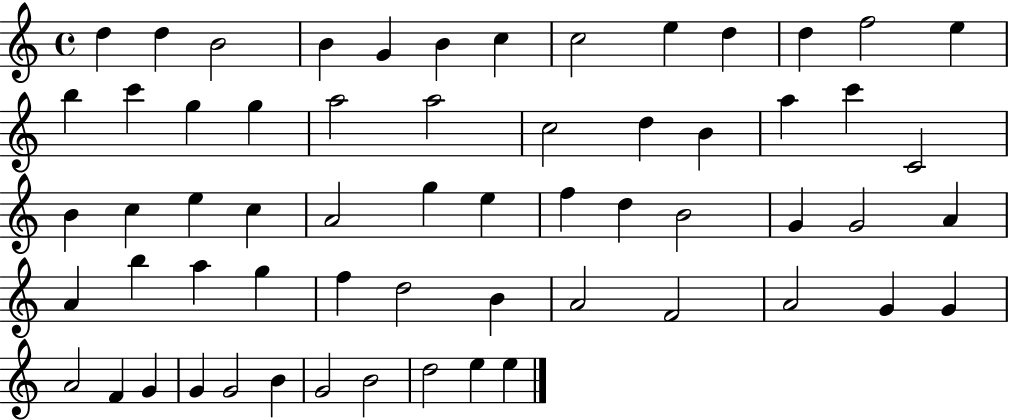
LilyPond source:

{
  \clef treble
  \time 4/4
  \defaultTimeSignature
  \key c \major
  d''4 d''4 b'2 | b'4 g'4 b'4 c''4 | c''2 e''4 d''4 | d''4 f''2 e''4 | \break b''4 c'''4 g''4 g''4 | a''2 a''2 | c''2 d''4 b'4 | a''4 c'''4 c'2 | \break b'4 c''4 e''4 c''4 | a'2 g''4 e''4 | f''4 d''4 b'2 | g'4 g'2 a'4 | \break a'4 b''4 a''4 g''4 | f''4 d''2 b'4 | a'2 f'2 | a'2 g'4 g'4 | \break a'2 f'4 g'4 | g'4 g'2 b'4 | g'2 b'2 | d''2 e''4 e''4 | \break \bar "|."
}